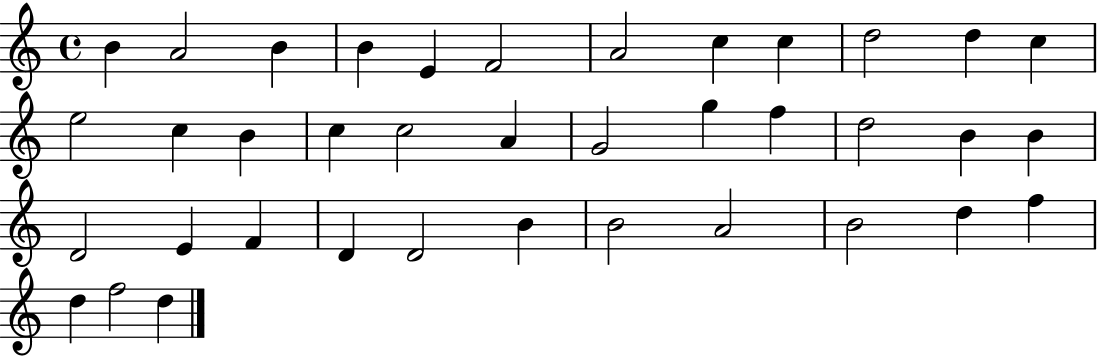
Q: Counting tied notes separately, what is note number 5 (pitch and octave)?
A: E4